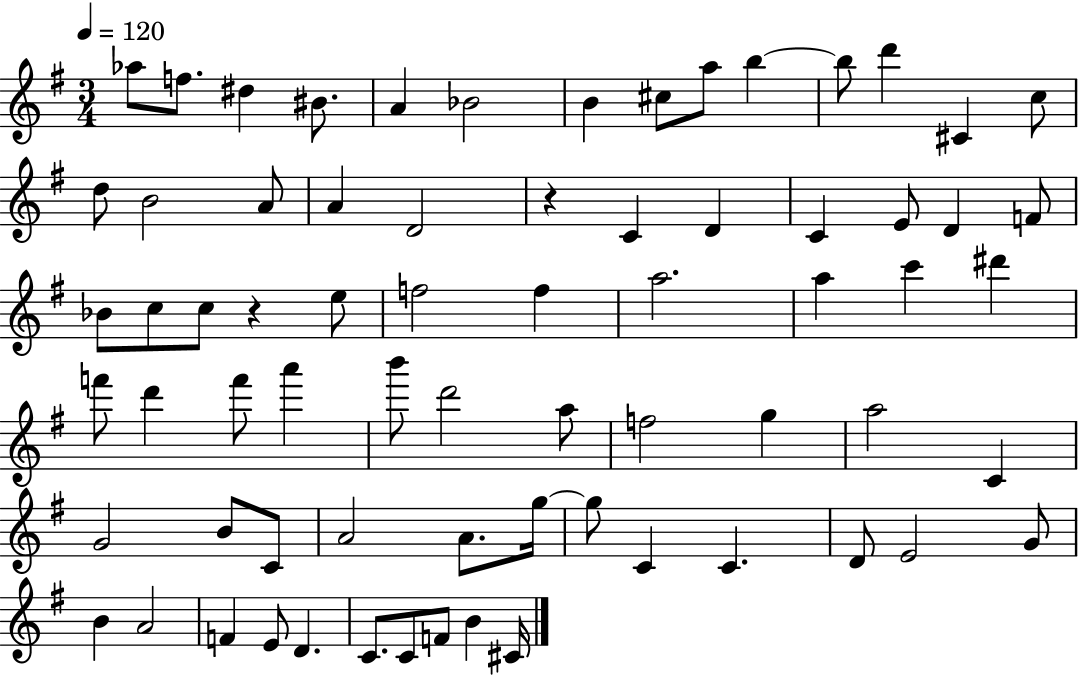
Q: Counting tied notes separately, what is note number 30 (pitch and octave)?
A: F5